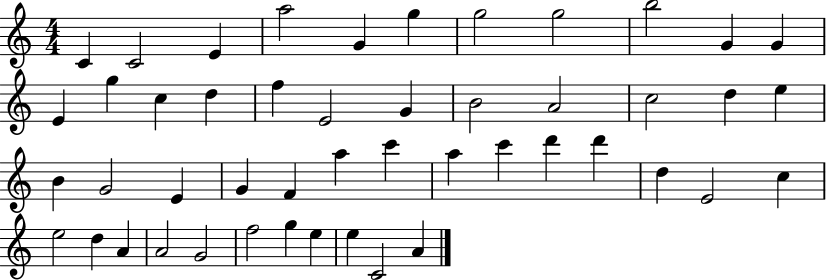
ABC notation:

X:1
T:
M:4/4
L:1/8
K:C
C2 C4 E2 | a4 G2 g2 | g4 g4 | b4 G2 G2 |
E2 g2 c2 d2 | f2 E4 G2 | B4 A4 | c4 d2 e2 |
B2 G4 E2 | G2 F2 a2 c'2 | a2 c'2 d'2 d'2 | d2 E4 c2 |
e4 d2 A2 | A4 G4 | f4 g2 e2 | e2 C4 A2 |]